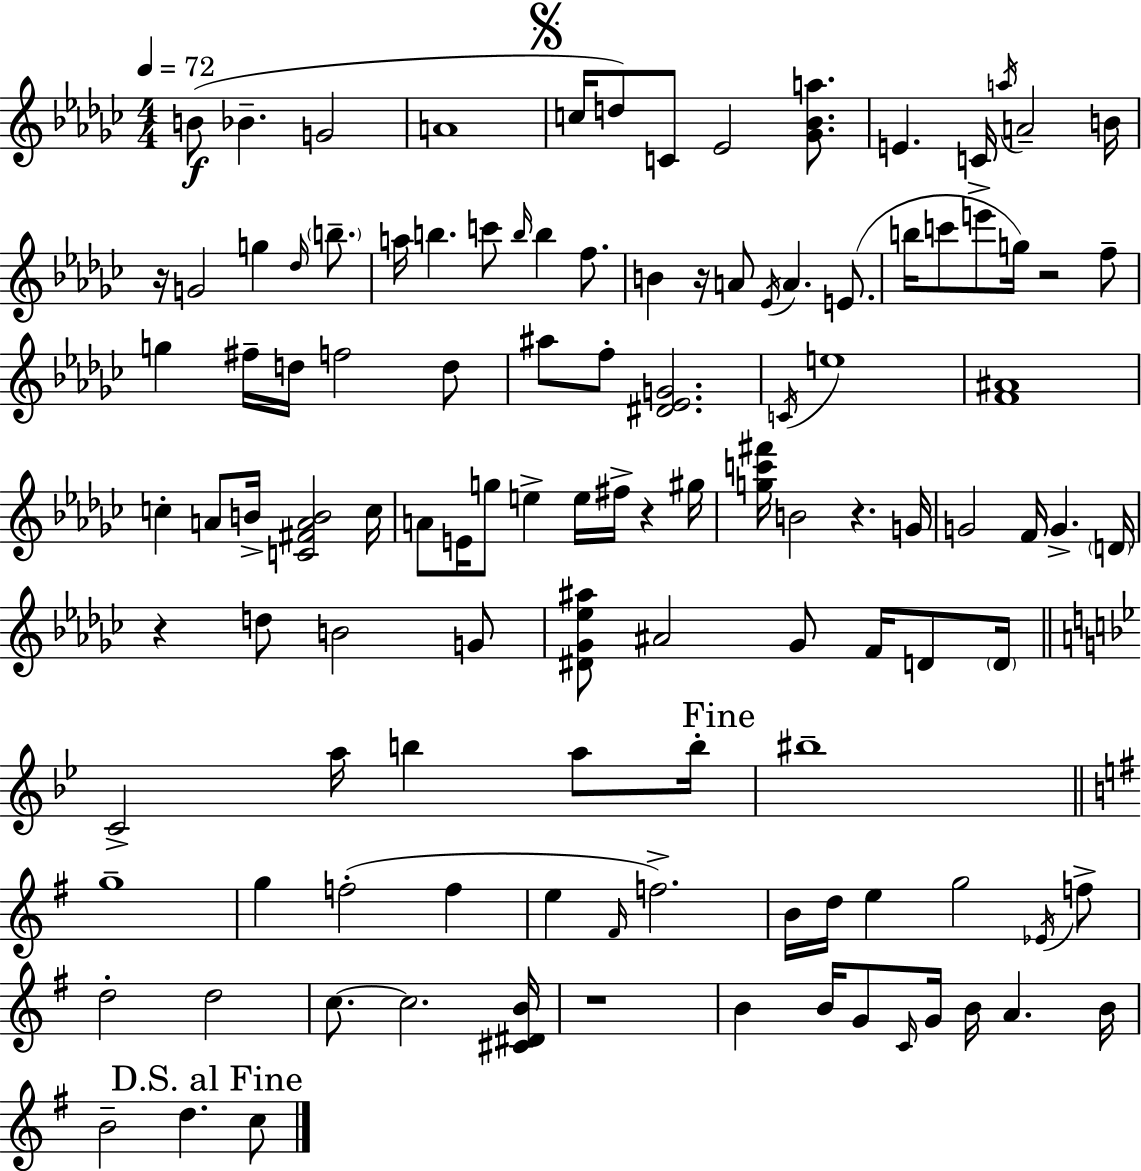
B4/e Bb4/q. G4/h A4/w C5/s D5/e C4/e Eb4/h [Gb4,Bb4,A5]/e. E4/q. C4/s {A5/s} A4/h B4/s R/s G4/h G5/q {Db5/s} B5/e. A5/s B5/q. C6/e {B5/s} B5/q F5/e. B4/q R/s A4/e {Eb4/s} A4/q. E4/e. B5/s C6/e E6/e G5/s R/h F5/e G5/q F#5/s D5/s F5/h D5/e A#5/e F5/e [D#4,Eb4,G4]/h. {C4/s} E5/w [F4,A#4]/w C5/q A4/e B4/s [C4,F#4,A4,B4]/h C5/s A4/e E4/s G5/e E5/q E5/s F#5/s R/q G#5/s [G5,C6,F#6]/s B4/h R/q. G4/s G4/h F4/s G4/q. D4/s R/q D5/e B4/h G4/e [D#4,Gb4,Eb5,A#5]/e A#4/h Gb4/e F4/s D4/e D4/s C4/h A5/s B5/q A5/e B5/s B#5/w G5/w G5/q F5/h F5/q E5/q {F#4/s} F5/h. B4/s D5/s E5/q G5/h {Eb4/s} F5/e D5/h D5/h C5/e. C5/h. [C#4,D#4,B4]/s R/w B4/q B4/s G4/e {C4/s} G4/s B4/s A4/q. B4/s B4/h D5/q. C5/e